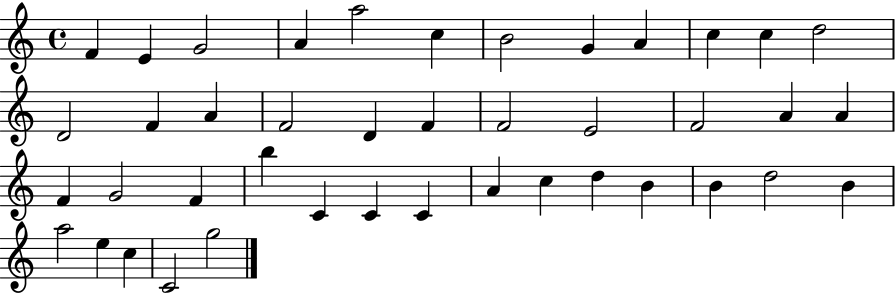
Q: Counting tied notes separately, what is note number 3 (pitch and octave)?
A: G4